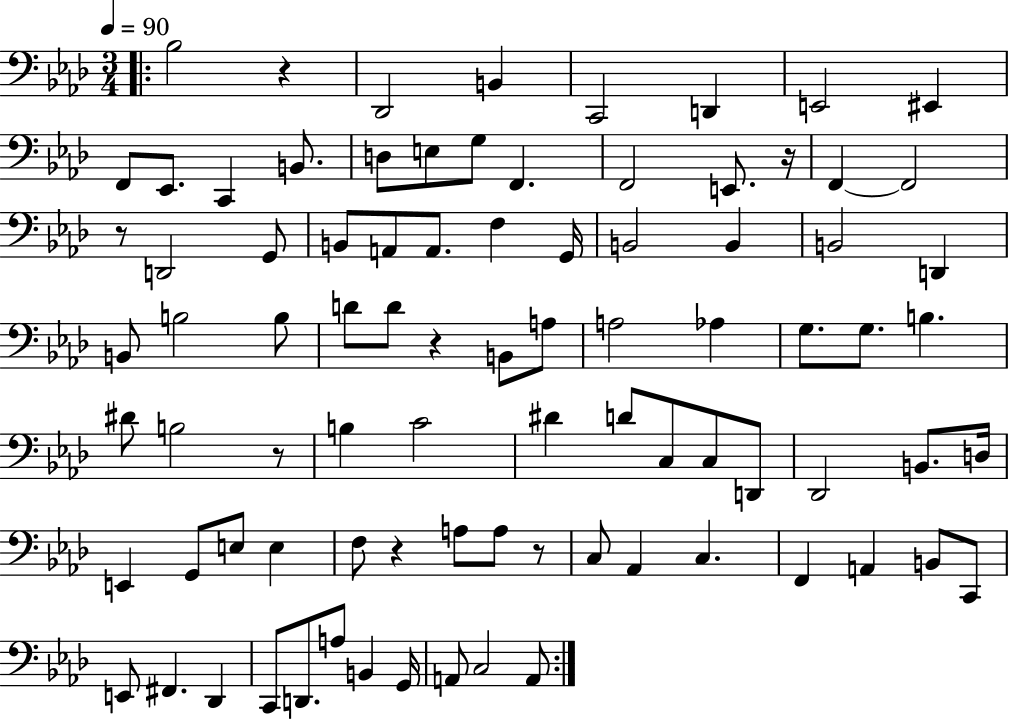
Bb3/h R/q Db2/h B2/q C2/h D2/q E2/h E#2/q F2/e Eb2/e. C2/q B2/e. D3/e E3/e G3/e F2/q. F2/h E2/e. R/s F2/q F2/h R/e D2/h G2/e B2/e A2/e A2/e. F3/q G2/s B2/h B2/q B2/h D2/q B2/e B3/h B3/e D4/e D4/e R/q B2/e A3/e A3/h Ab3/q G3/e. G3/e. B3/q. D#4/e B3/h R/e B3/q C4/h D#4/q D4/e C3/e C3/e D2/e Db2/h B2/e. D3/s E2/q G2/e E3/e E3/q F3/e R/q A3/e A3/e R/e C3/e Ab2/q C3/q. F2/q A2/q B2/e C2/e E2/e F#2/q. Db2/q C2/e D2/e. A3/e B2/q G2/s A2/e C3/h A2/e